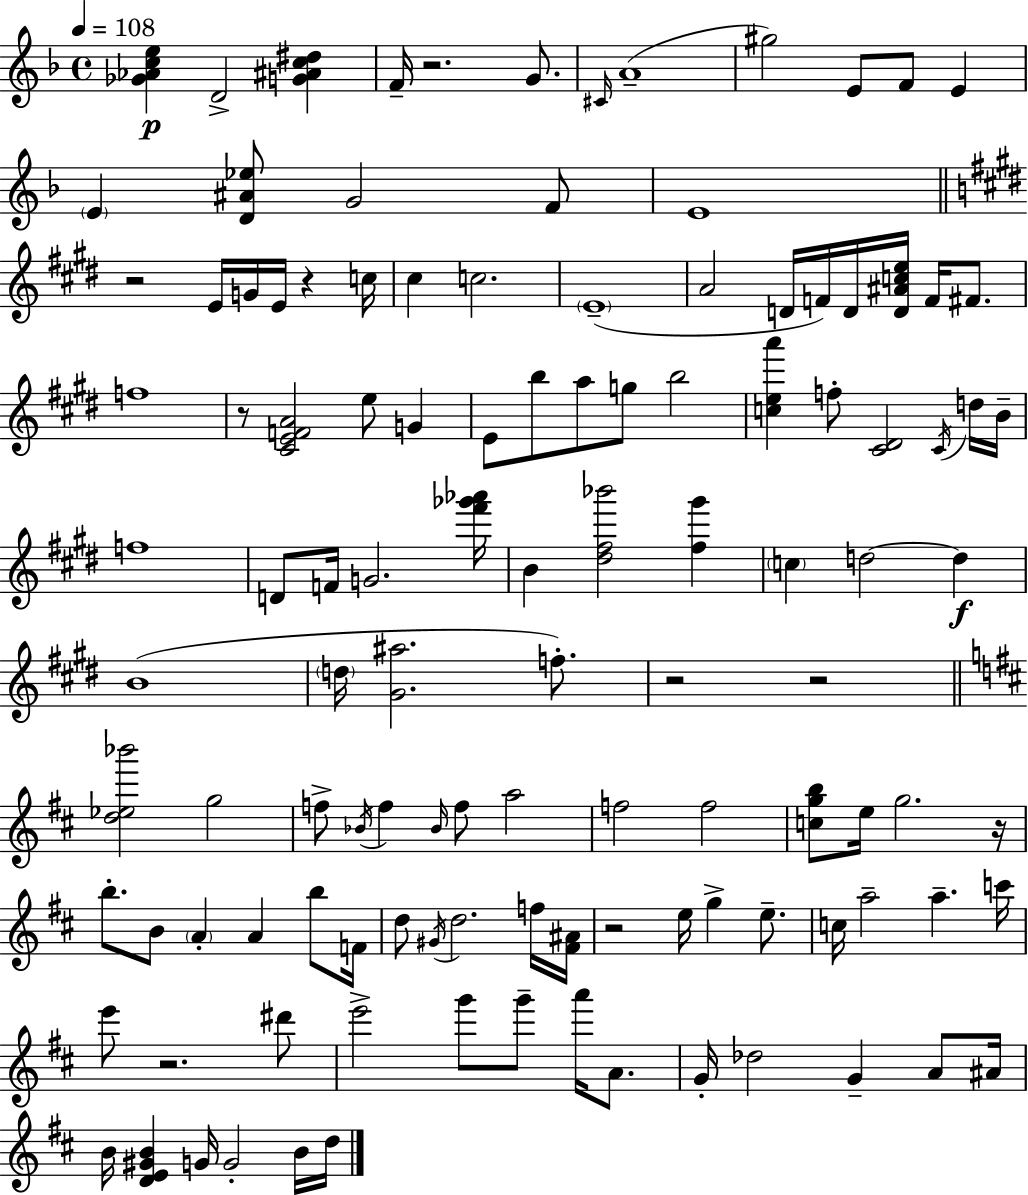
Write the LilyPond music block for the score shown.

{
  \clef treble
  \time 4/4
  \defaultTimeSignature
  \key f \major
  \tempo 4 = 108
  <ges' aes' c'' e''>4\p d'2-> <g' ais' c'' dis''>4 | f'16-- r2. g'8. | \grace { cis'16 }( a'1-- | gis''2) e'8 f'8 e'4 | \break \parenthesize e'4 <d' ais' ees''>8 g'2 f'8 | e'1 | \bar "||" \break \key e \major r2 e'16 g'16 e'16 r4 c''16 | cis''4 c''2. | \parenthesize e'1--( | a'2 d'16 f'16) d'16 <d' ais' c'' e''>16 f'16 fis'8. | \break f''1 | r8 <cis' e' f' a'>2 e''8 g'4 | e'8 b''8 a''8 g''8 b''2 | <c'' e'' a'''>4 f''8-. <cis' dis'>2 \acciaccatura { cis'16 } d''16 b'16-- | \break f''1 | d'8 f'16 g'2. <fis''' ges''' aes'''>16 | b'4 <dis'' fis'' bes'''>2 <fis'' gis'''>4 | \parenthesize c''4 d''2~ d''4\f | \break b'1( | \parenthesize d''16 <gis' ais''>2. f''8.-.) | r2 r2 | \bar "||" \break \key d \major <d'' ees'' bes'''>2 g''2 | f''8-> \acciaccatura { bes'16 } f''4 \grace { bes'16 } f''8 a''2 | f''2 f''2 | <c'' g'' b''>8 e''16 g''2. r16 | \break b''8.-. b'8 \parenthesize a'4-. a'4 b''8 f'16 | d''8 \acciaccatura { gis'16 } d''2. f''16 <fis' ais'>16 | r2 e''16 g''4-> e''8.-- | c''16 a''2-- a''4.-- c'''16 | \break e'''8 r2. dis'''8 | e'''2-> g'''8 g'''8-- a'''16 a'8. | g'16-. des''2 g'4-- a'8 ais'16 | b'16 <d' e' gis' b'>4 g'16 g'2-. b'16 d''16 | \break \bar "|."
}